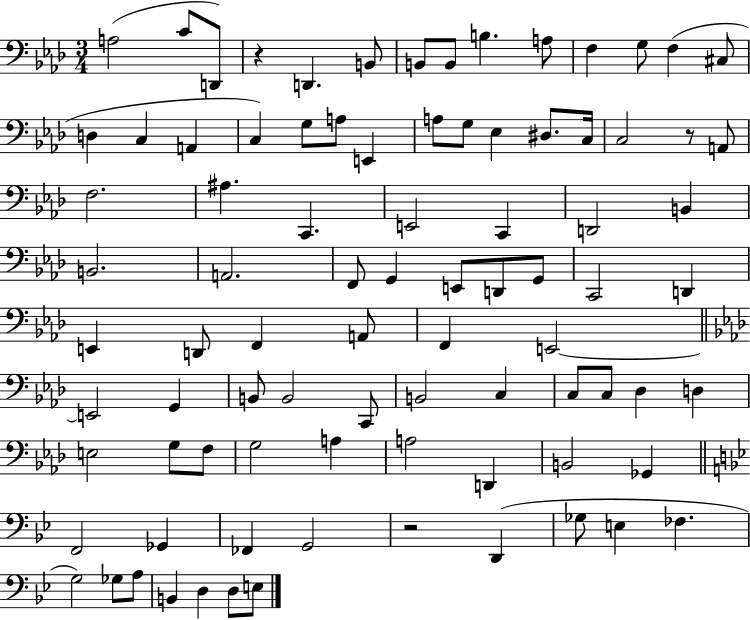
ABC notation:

X:1
T:
M:3/4
L:1/8
K:Ab clef=bass
(=A,4 C =D,,) | z2 =D,,3 =B,, | =B,, =B,, =B,3 =A, | F,2 G, (F,2 ^C, |
=D,2 C,2 =A,,2 | C,2) G, =A, =E,,2 | =A, G, E,2 ^D,3/2 C,/2 | C,4 z =A,, |
F,6 | ^A,3 C,,3 | =E,,4 C,,2 | =D,,4 =B,,2 |
=B,,6 | =A,,6 | F,, G,,2 =E,, =D,, G,, | C,,4 =D,,2 |
=E,,2 =D,, F,,2 =A,, | F,,2 =E,,4- ||
K:Ab clef=bass
=E,,4 G,,2 | =B,, =B,,4 C,, | =B,,4 C,2 | C, C, D,2 =D,2 |
=E,4 G, F, | G,4 =A,2 | =A,4 =D,,2 | =B,,4 _G,,2 ||
K:Bb clef=bass
F,,4 _G,,2 | _F,,2 G,,4 | z4 (D,,2 | _G, =E,2 _F,3 |
G,4) _G, A, | =B,,2 D,2 D, =E, |]